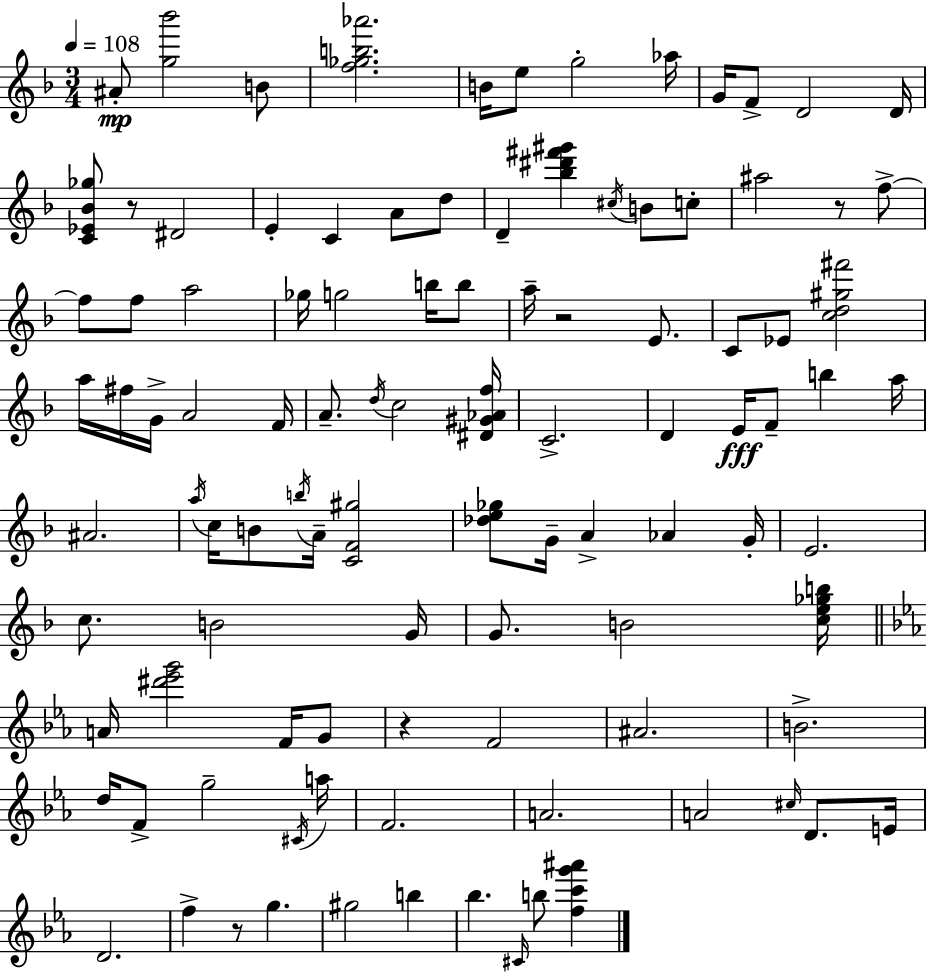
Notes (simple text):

A#4/e [G5,Bb6]/h B4/e [F5,Gb5,B5,Ab6]/h. B4/s E5/e G5/h Ab5/s G4/s F4/e D4/h D4/s [C4,Eb4,Bb4,Gb5]/e R/e D#4/h E4/q C4/q A4/e D5/e D4/q [Bb5,D#6,F#6,G#6]/q {C#5/s} B4/e C5/e A#5/h R/e F5/e F5/e F5/e A5/h Gb5/s G5/h B5/s B5/e A5/s R/h E4/e. C4/e Eb4/e [C5,D5,G#5,F#6]/h A5/s F#5/s G4/s A4/h F4/s A4/e. {D5/s} C5/h [D#4,G#4,Ab4,F5]/s C4/h. D4/q E4/s F4/e B5/q A5/s A#4/h. {A5/s} C5/s B4/e {B5/s} A4/s [C4,F4,G#5]/h [Db5,E5,Gb5]/e G4/s A4/q Ab4/q G4/s E4/h. C5/e. B4/h G4/s G4/e. B4/h [C5,E5,Gb5,B5]/s A4/s [D#6,Eb6,G6]/h F4/s G4/e R/q F4/h A#4/h. B4/h. D5/s F4/e G5/h {C#4/s} A5/s F4/h. A4/h. A4/h {C#5/s} D4/e. E4/s D4/h. F5/q R/e G5/q. G#5/h B5/q Bb5/q. {C#4/s} B5/e [F5,C6,G6,A#6]/q